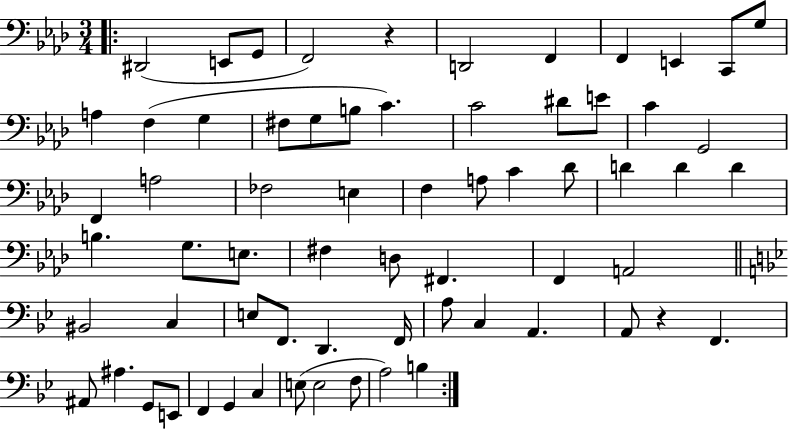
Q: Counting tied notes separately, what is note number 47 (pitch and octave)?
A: F2